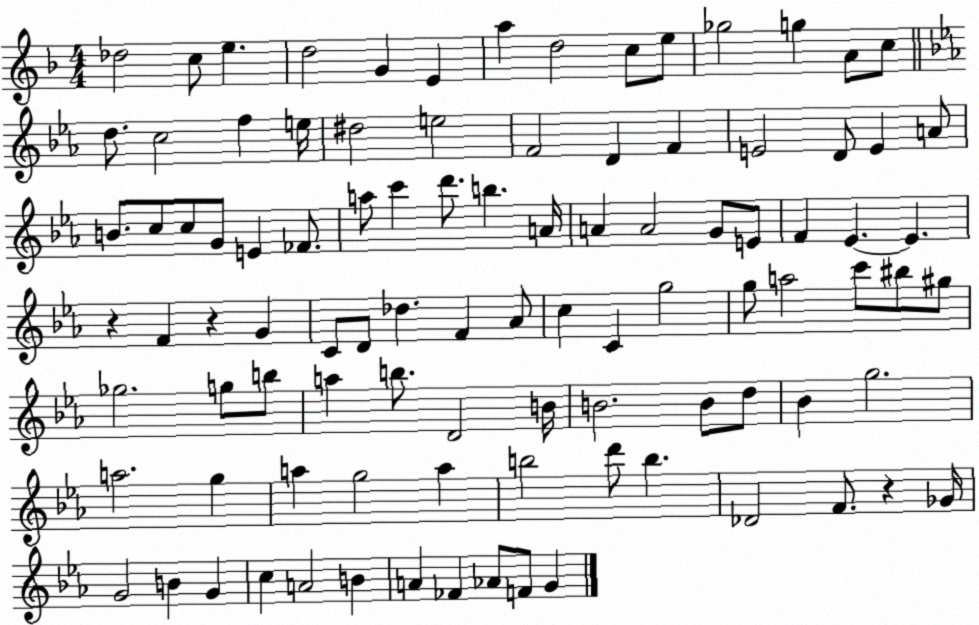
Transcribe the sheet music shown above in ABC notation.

X:1
T:
M:4/4
L:1/8
K:F
_d4 c e3 | d4 G2 E2 | a2 d4 c e | _g4 =g2 A c ||
K:Eb
d3/2 c4 f2 =e/2 | ^d4 =e4 | F4 D2 F2 | =E4 D =E2 =A |
=B3/2 c c G =E2 _F3/2 | =a c'2 d'3/2 =b3 =A/2 | =A2 =A4 G =E | F2 E3- E3 |
z2 F2 z2 G2 | C D _d3 F2 A | c2 C2 g4 | g =a4 c' ^b ^g |
_g6 =g =b | =a2 =b3/2 D4 =B/2 | =B6 =B d | B2 g6 |
=a6 g2 | =a2 g4 =a2 | =b4 d' =b3 | _D4 F3/2 z2 _G/2 |
G4 =B2 G2 | c2 =A4 =B2 | =A2 _F2 _A =F G2 |]